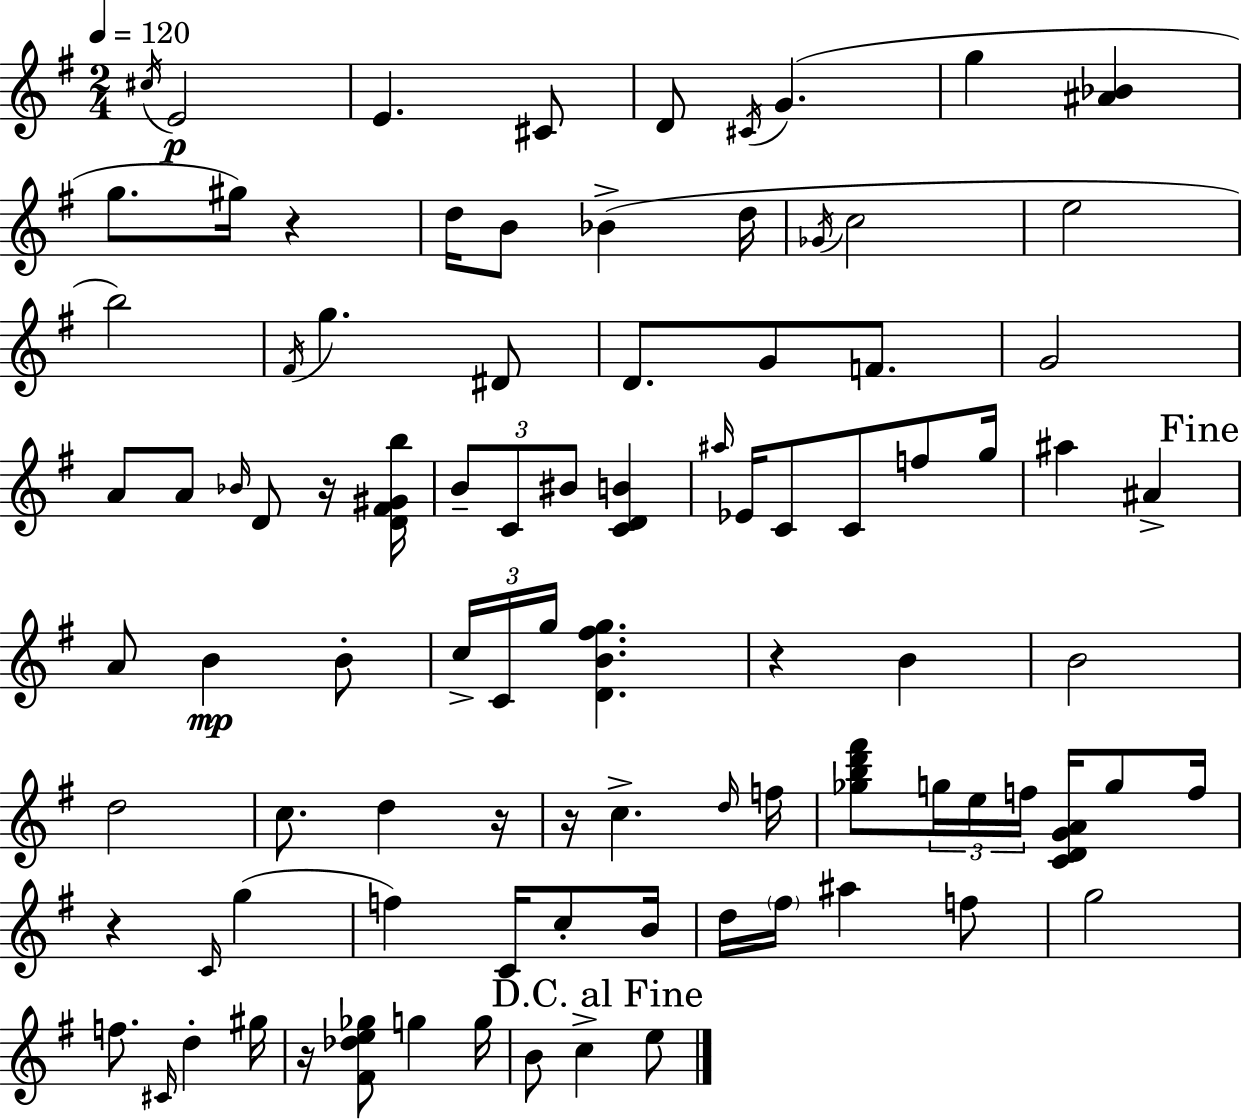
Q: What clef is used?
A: treble